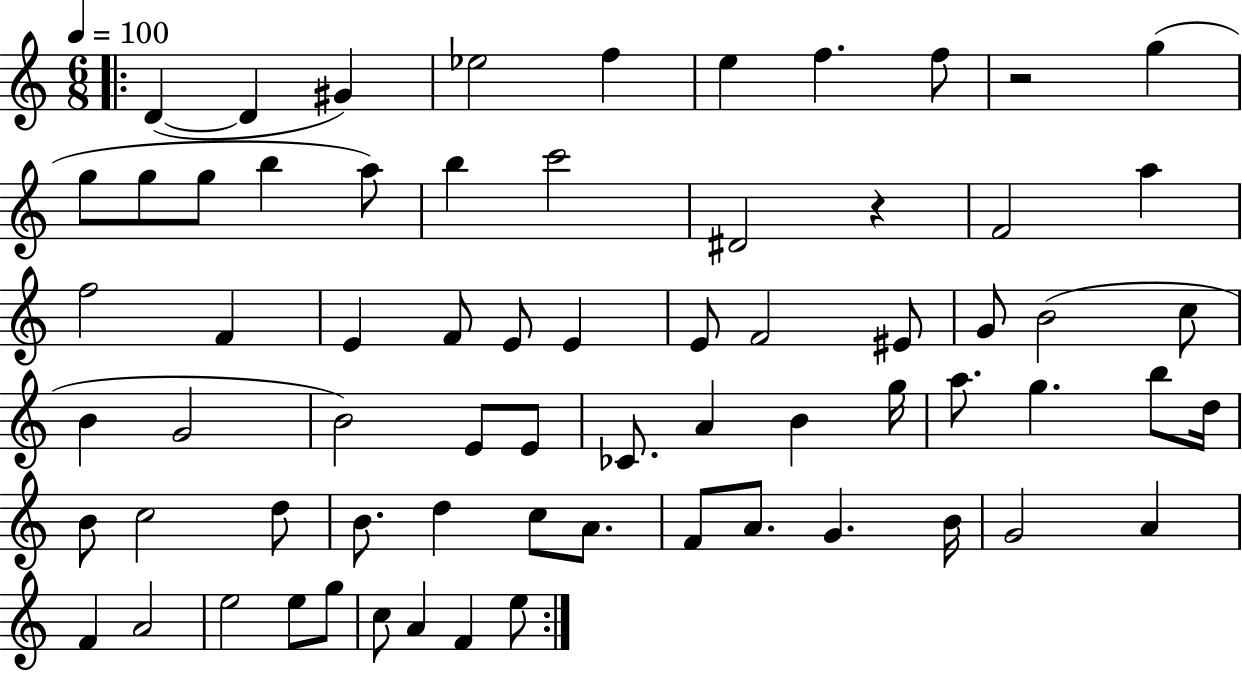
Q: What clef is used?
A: treble